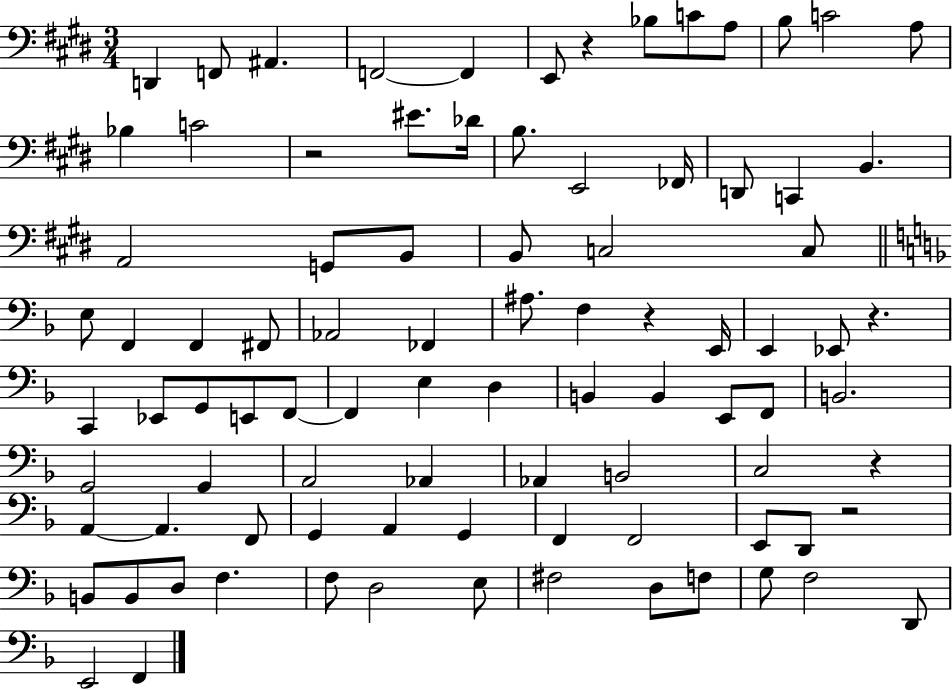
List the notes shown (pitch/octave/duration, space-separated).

D2/q F2/e A#2/q. F2/h F2/q E2/e R/q Bb3/e C4/e A3/e B3/e C4/h A3/e Bb3/q C4/h R/h E#4/e. Db4/s B3/e. E2/h Fb2/s D2/e C2/q B2/q. A2/h G2/e B2/e B2/e C3/h C3/e E3/e F2/q F2/q F#2/e Ab2/h Fb2/q A#3/e. F3/q R/q E2/s E2/q Eb2/e R/q. C2/q Eb2/e G2/e E2/e F2/e F2/q E3/q D3/q B2/q B2/q E2/e F2/e B2/h. G2/h G2/q A2/h Ab2/q Ab2/q B2/h C3/h R/q A2/q A2/q. F2/e G2/q A2/q G2/q F2/q F2/h E2/e D2/e R/h B2/e B2/e D3/e F3/q. F3/e D3/h E3/e F#3/h D3/e F3/e G3/e F3/h D2/e E2/h F2/q